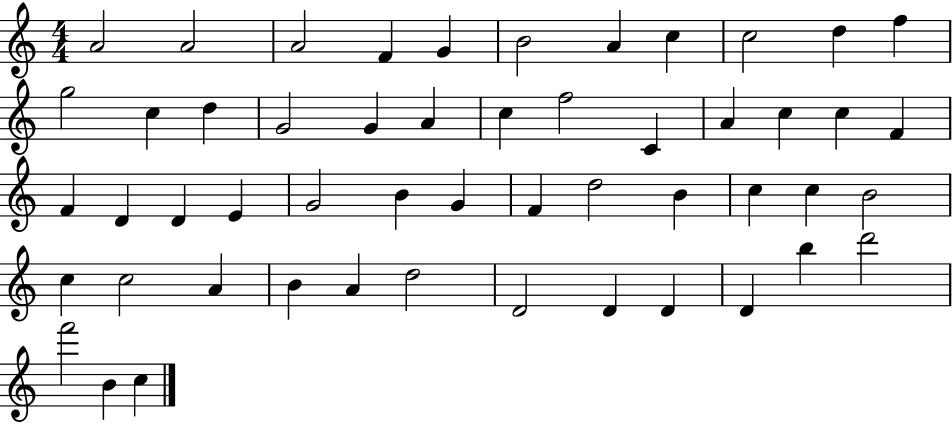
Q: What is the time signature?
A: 4/4